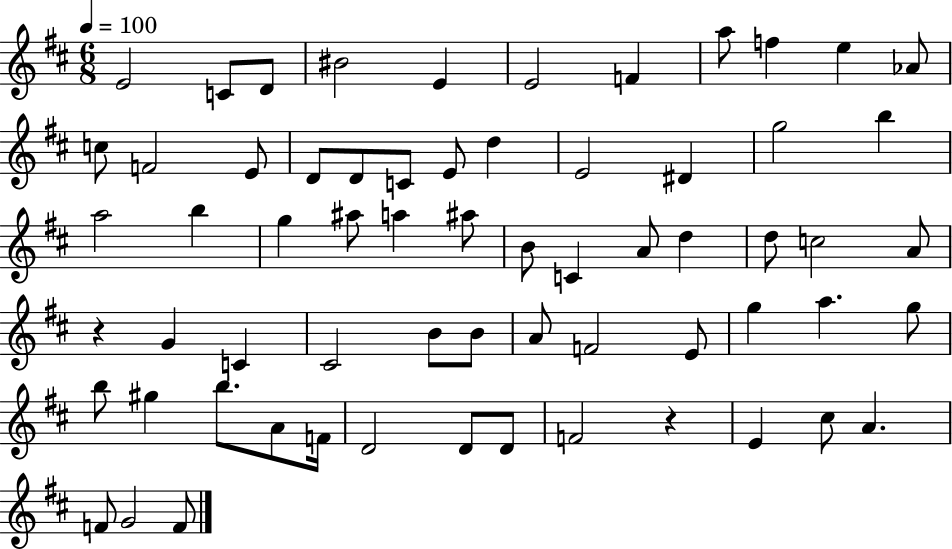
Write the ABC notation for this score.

X:1
T:
M:6/8
L:1/8
Q:1/4=100
K:D
E4 =C D | ^B4 E2 | E4 =F2 | a =f2 e2 _A |
=c =F4 E | D D =C E d2 | E4 ^D2 | g4 b2 |
a4 b2 | g2 ^a =a2 ^a | B =C2 A d2 | d =c4 A |
z2 G2 =C2 | C4 B B | A =F4 E | g2 a3 g |
b ^g2 b3/2 A =F/2 | D4 D D | =F4 z2 | E2 c A3 |
=F G4 =F |]